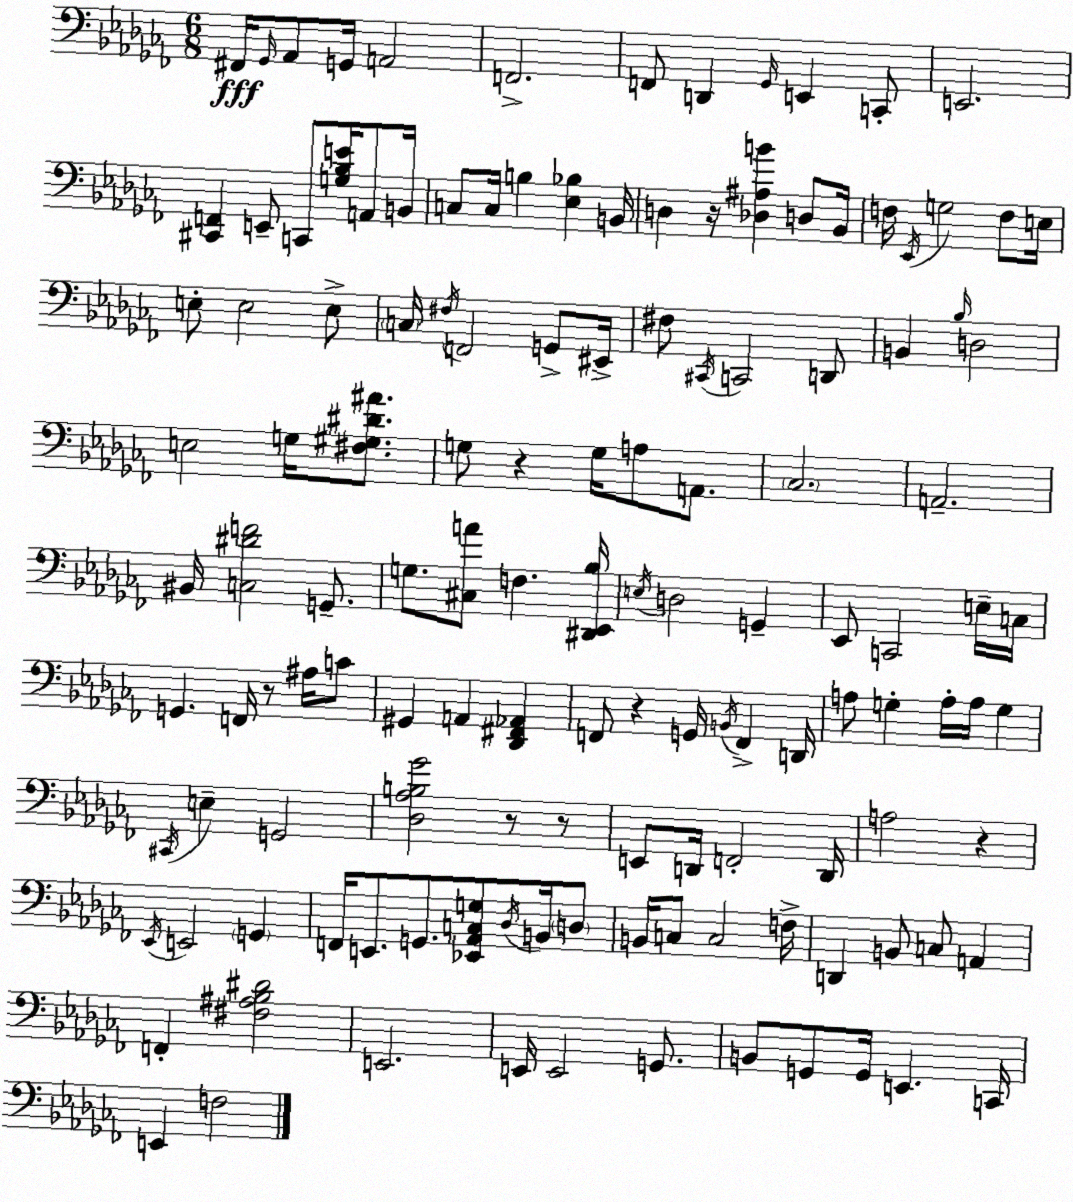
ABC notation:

X:1
T:
M:6/8
L:1/8
K:Abm clef=bass
!fff!^F,,/2 {G,,/2} A,, =G,,/2 =A,,4 | !accent!=F,,6 | =F,, =D,,2 {G,,/2} =E,,2 .=C,, | =E,,6 |
[^C,,=F,,]2 !tenuto!=E,, =C,, [=G,B,=E]/2 =A,, =B,,/2 | =C, =C,/2 =B,2 [E,_B,]2 =B,,/2 | =D,2 z/2 [_D,^A,=B]2 =D, _B,,/2 | =F,/2 {/E,,/2} =G,4 =F, =E,/2 |
.=E, =E,4 !accent!=E, | =C,/2 {/^F,/2} =F,,4 !accent!=G,, !accent!^E,,/2 | ^F, {/^C,,/2} =C,,4 =D,, | =B,,2 {_B,/2} =D,4 |
=E,4 =G,/2 [^F,^G,^D^A]3/2 | =G, z2 =G,/2 =A, =A,,3/2 | C,6 | !tenuto!=A,,6 |
^B,,/2 [=C,^D=F]4 !tenuto!=G,,3/2 | =G,3/2 [^C,=A] =F,3 [^D,,E,,B,]/2 | {/=E,/2} =D,4 !tenuto!=G,,2 | E,, =C,,4 !tenuto!=E,/2 =C,/2 |
=G,,3 =F,,/2 z ^A,/2 =C | ^G,,2 =A,,2 [D,,^F,,_A,,]2 | =F,, z2 =G,,/2 {/=B,,/2} !accent!=F,,2 =D,,/2 | =A, .=G,2 .=A,/2 =A,/2 =G,2 |
{/^C,,/2} !tenuto!=E,2 =G,,4 | [D,A,=B,G]4 z z | =E,, =D,,/2 .=F,,4 =D,,/2 | =A,4 z2 |
{/E,,/2} =E,,4 =G,,2 | =F,,/2 =E,,3/2 =G,,3/2 [_E,,A,,=C,=G,] {/D,/2} =B,,/2 =D, | =B,,/2 =C, =C,4 !accent!=F,/2 | =D,,2 =B,, =C, =A,,2 |
.=F,,2 [^F,^A,B,^D]4 | =E,,6 | =E,,/2 =E,,4 =G,,3/2 | =B,, =G,, =G,,/2 =E,,3 =C,,/2 |
=E,,2 =F,4 |]